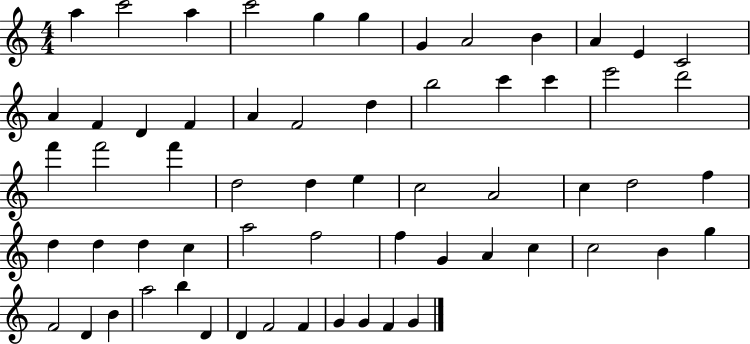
A5/q C6/h A5/q C6/h G5/q G5/q G4/q A4/h B4/q A4/q E4/q C4/h A4/q F4/q D4/q F4/q A4/q F4/h D5/q B5/h C6/q C6/q E6/h D6/h F6/q F6/h F6/q D5/h D5/q E5/q C5/h A4/h C5/q D5/h F5/q D5/q D5/q D5/q C5/q A5/h F5/h F5/q G4/q A4/q C5/q C5/h B4/q G5/q F4/h D4/q B4/q A5/h B5/q D4/q D4/q F4/h F4/q G4/q G4/q F4/q G4/q